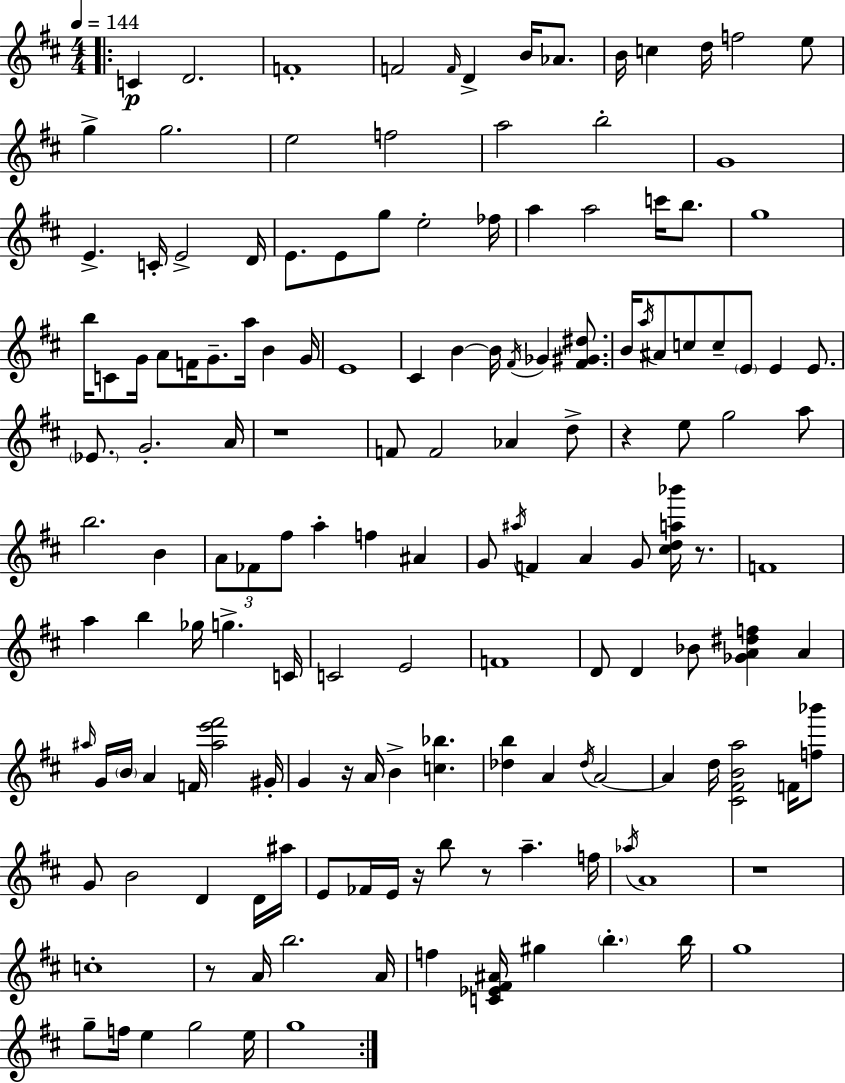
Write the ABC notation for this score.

X:1
T:
M:4/4
L:1/8
Q:1/4=144
K:D
|: !p!=C2 D6 | .=F8 | =F4 {=F/2} !accent!D2 B/2 _A3/2 | B/2 =c2 d/2 =f4 e |
!accent!g2 g6 | e4 =f4 | a4 .b4 | G8 |
!accent!E3 .=C/2 !accent!E4 D/2 | E3/2 E g .e4 _f/2 | a2 a4 =c'/2 b3/2 | g8 |
b/2 =C G/2 A =F/2 !tenuto!G3/2 a/2 B2 G/2 | E8 | C2 B2- B/2 {/F/2} _G2 [F^G^d]3/2 | B/2 {/a/2} ^A =c !tenuto!=c E E2 E3/2 |
_E3/2 .G6 A/2 | z8 | =F =F4 _A2 !accent!d | z2 e g4 a |
b6 B2 | (3A _F ^f .a2 =f2 ^A2 | G {/^a/2} =F2 =A2 G [cd=a_b']/2 z3/2 | =F8 |
a2 b2 _g/2 !accent!=g3 =C/2 | =C4 E4 | =F8 | D D2 _B [_GA^d=f]2 A2 |
{^a/2} G/2 B/2 =A2 =F/2 [^ae'^f']4 .^G/2 | G2 z/2 A/2 !accent!B2 [=c_b]3 | [_db]2 A2 {/_d/2} A4- | A2 d/2 [CFBa]4 =F/2 [=f_b'] |
G B4 D2 D/2 ^a/2 | E _F/2 E/2 z/2 b z !tenuto!a3 =f/2 | {/_a/2} =A8 | z8 |
.=c8 | z A/2 b6 A/2 | =f2 [=C_E^F^A]/2 ^g2 .b3 b/2 | g8 |
!tenuto!g =f/2 e2 g4 e/2 | g8 :|